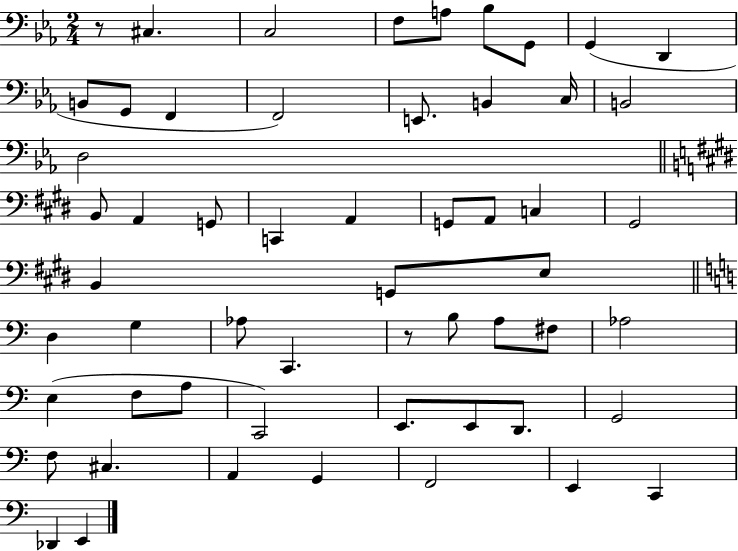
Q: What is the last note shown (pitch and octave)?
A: E2